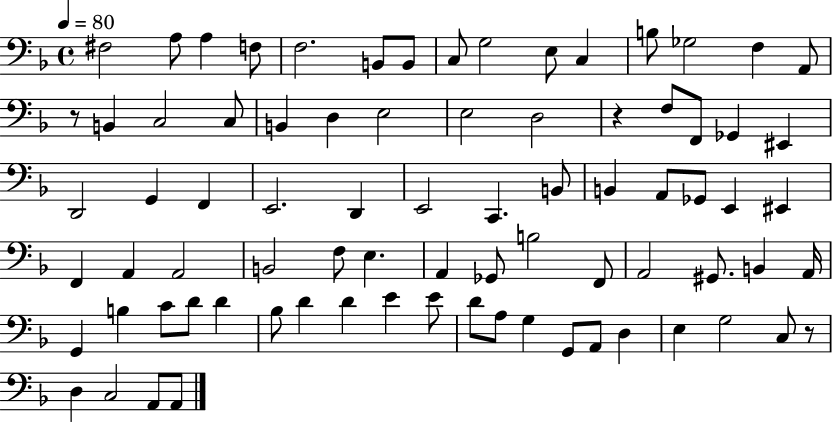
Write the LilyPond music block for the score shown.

{
  \clef bass
  \time 4/4
  \defaultTimeSignature
  \key f \major
  \tempo 4 = 80
  fis2 a8 a4 f8 | f2. b,8 b,8 | c8 g2 e8 c4 | b8 ges2 f4 a,8 | \break r8 b,4 c2 c8 | b,4 d4 e2 | e2 d2 | r4 f8 f,8 ges,4 eis,4 | \break d,2 g,4 f,4 | e,2. d,4 | e,2 c,4. b,8 | b,4 a,8 ges,8 e,4 eis,4 | \break f,4 a,4 a,2 | b,2 f8 e4. | a,4 ges,8 b2 f,8 | a,2 gis,8. b,4 a,16 | \break g,4 b4 c'8 d'8 d'4 | bes8 d'4 d'4 e'4 e'8 | d'8 a8 g4 g,8 a,8 d4 | e4 g2 c8 r8 | \break d4 c2 a,8 a,8 | \bar "|."
}